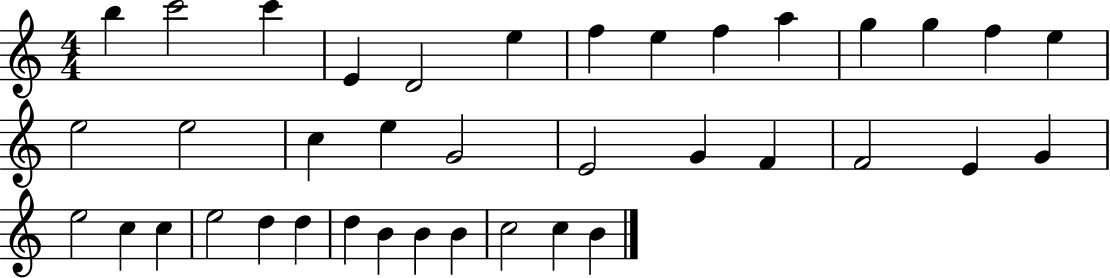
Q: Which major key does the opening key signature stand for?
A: C major